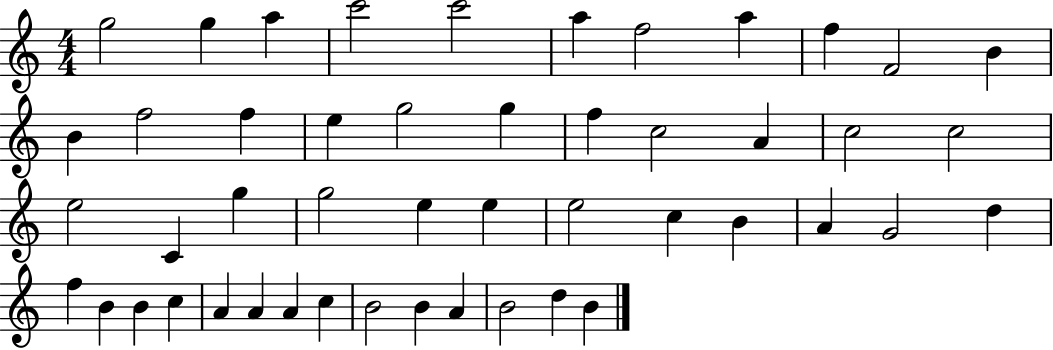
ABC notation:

X:1
T:
M:4/4
L:1/8
K:C
g4 g2 a2 | c'4 c'4 | a2 f4 a2 | f2 F4 B2 |
B2 f4 f2 | e2 g4 g2 | f2 c4 A2 | c4 c4 |
e4 C2 g2 | g4 e2 e2 | e4 c2 B2 | A2 G4 d2 |
f2 B2 B2 c2 | A2 A2 A2 c2 | B4 B2 A2 | B4 d2 B2 |]